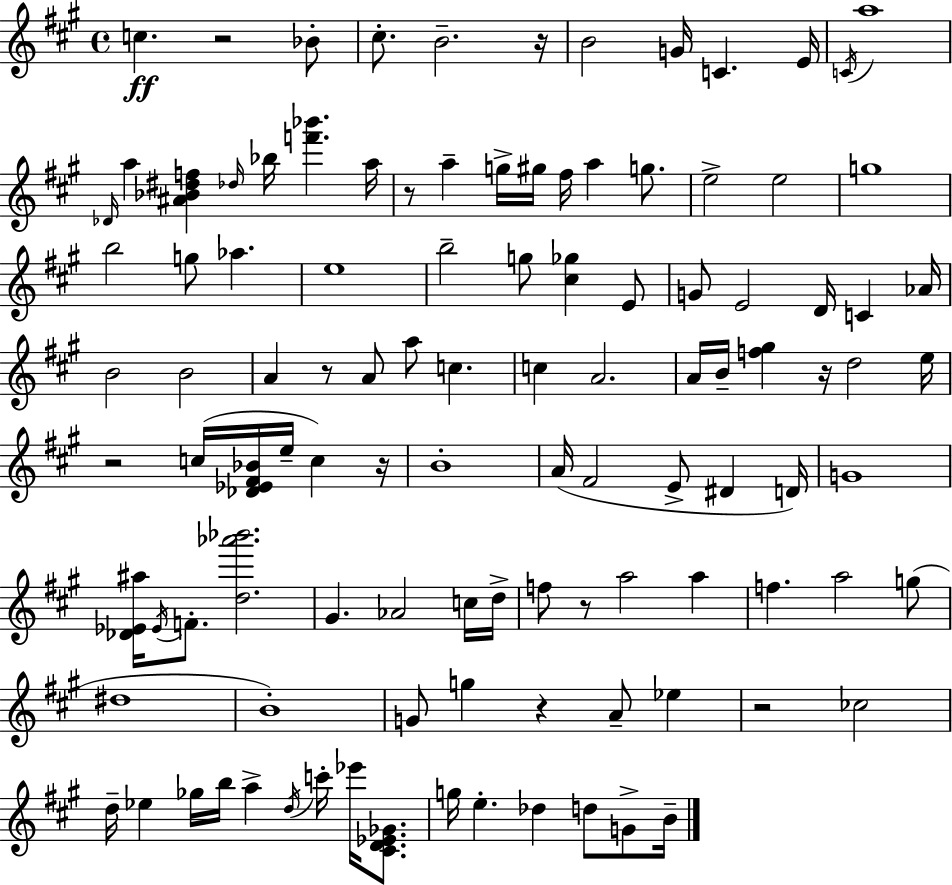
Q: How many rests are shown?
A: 10